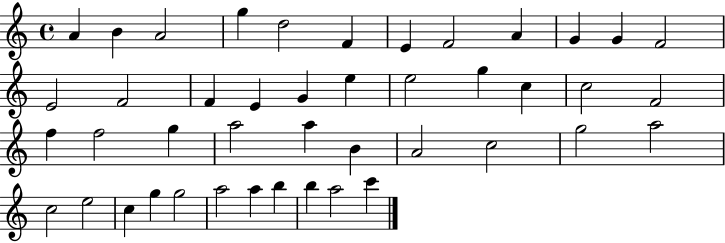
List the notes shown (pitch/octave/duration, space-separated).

A4/q B4/q A4/h G5/q D5/h F4/q E4/q F4/h A4/q G4/q G4/q F4/h E4/h F4/h F4/q E4/q G4/q E5/q E5/h G5/q C5/q C5/h F4/h F5/q F5/h G5/q A5/h A5/q B4/q A4/h C5/h G5/h A5/h C5/h E5/h C5/q G5/q G5/h A5/h A5/q B5/q B5/q A5/h C6/q